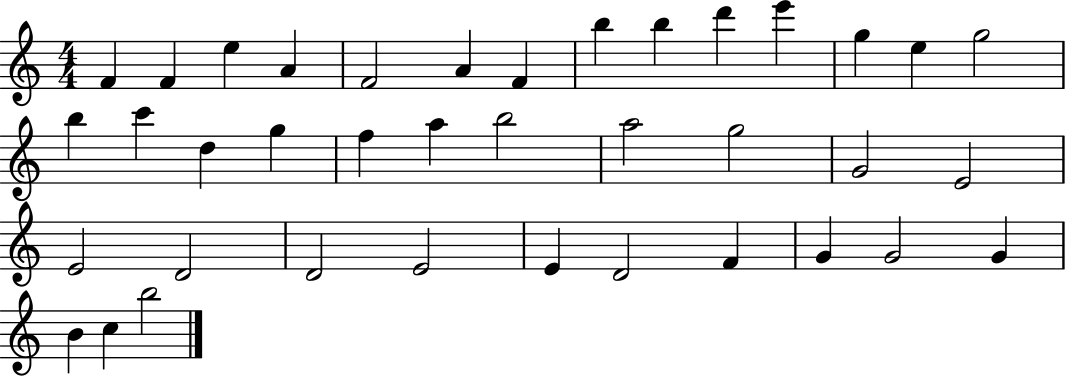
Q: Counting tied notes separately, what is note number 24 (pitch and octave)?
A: G4